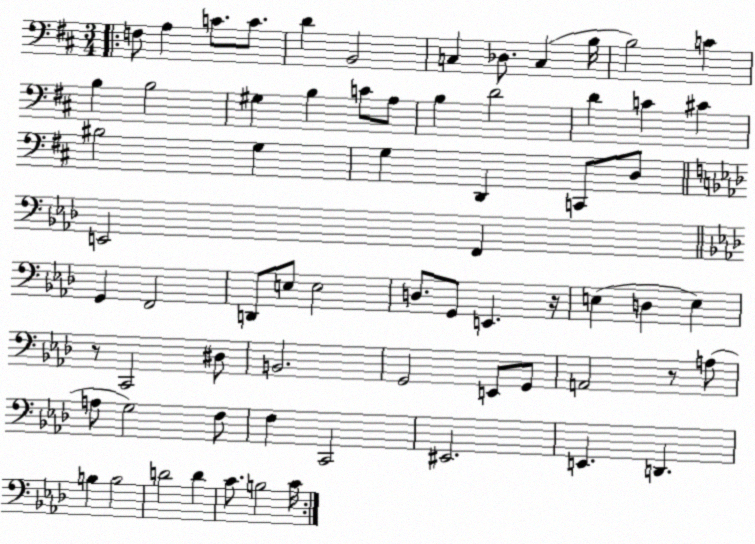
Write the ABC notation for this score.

X:1
T:
M:3/4
L:1/8
K:D clef=bass
|: =F, A,2 =C3/2 =C3/2 | D2 B,,4 | =C,2 _D,3/2 (=C,2 B,/2 | B,4) =C2 |
B,2 B,4 | ^G,2 B,2 =C A, | B,2 D4 | D2 =C2 ^C2 |
^B,4 G,2 | G,2 D,,2 =C,, D, ||
K:Ab clef=bass
=E,,4 F,,2 ||
K:Fm clef=bass
G,,2 F,,4 | =D,, =E, =E,4 | =D,3/2 G,, =E,,3 z/2 | (=E,2 =D,2 =E,2) |
z C,,4 ^D, | =B,,6 | G,,4 =E,, G,, | =A,,4 z (=A, |
=A, G,4) F, | F,2 C,,4 | ^E,,6 | =E,,3 =D,,3 |
=B,2 =B,4 | =D4 =D2 | C3/2 =B,4 C/2 :|